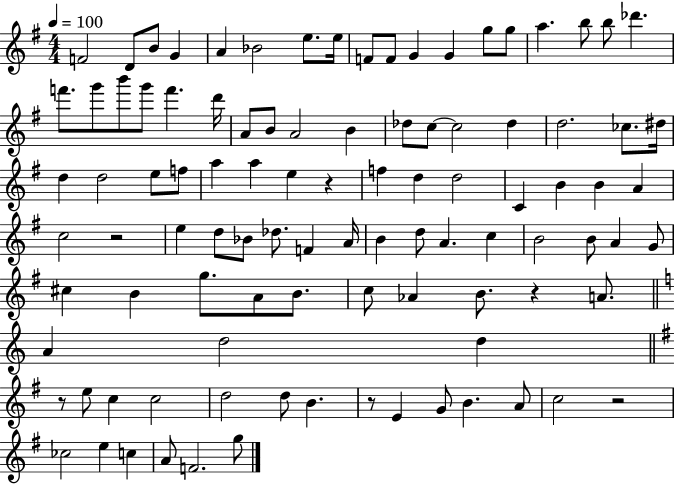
F4/h D4/e B4/e G4/q A4/q Bb4/h E5/e. E5/s F4/e F4/e G4/q G4/q G5/e G5/e A5/q. B5/e B5/e Db6/q. F6/e. G6/e B6/e G6/e F6/q. D6/s A4/e B4/e A4/h B4/q Db5/e C5/e C5/h Db5/q D5/h. Cb5/e. D#5/s D5/q D5/h E5/e F5/e A5/q A5/q E5/q R/q F5/q D5/q D5/h C4/q B4/q B4/q A4/q C5/h R/h E5/q D5/e Bb4/e Db5/e. F4/q A4/s B4/q D5/e A4/q. C5/q B4/h B4/e A4/q G4/e C#5/q B4/q G5/e. A4/e B4/e. C5/e Ab4/q B4/e. R/q A4/e. A4/q D5/h D5/q R/e E5/e C5/q C5/h D5/h D5/e B4/q. R/e E4/q G4/e B4/q. A4/e C5/h R/h Cb5/h E5/q C5/q A4/e F4/h. G5/e